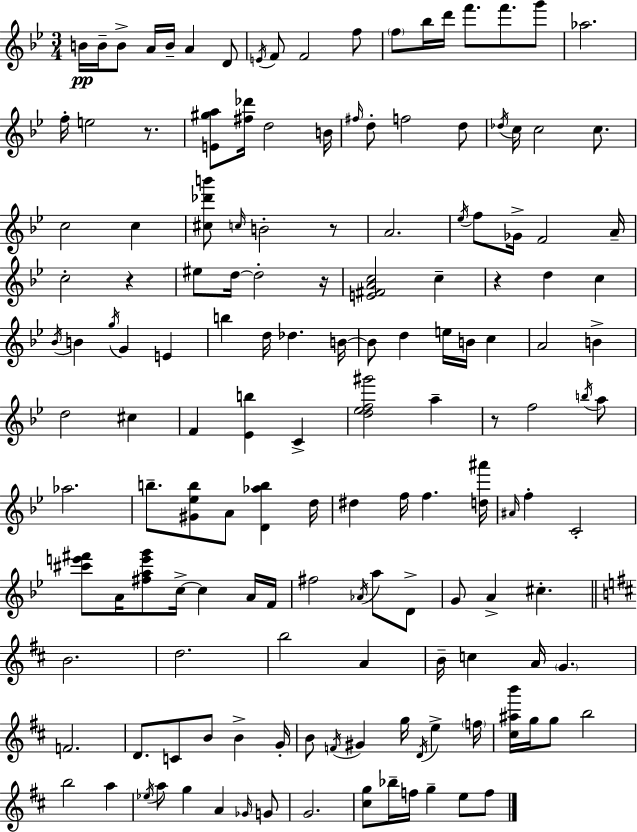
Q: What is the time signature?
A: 3/4